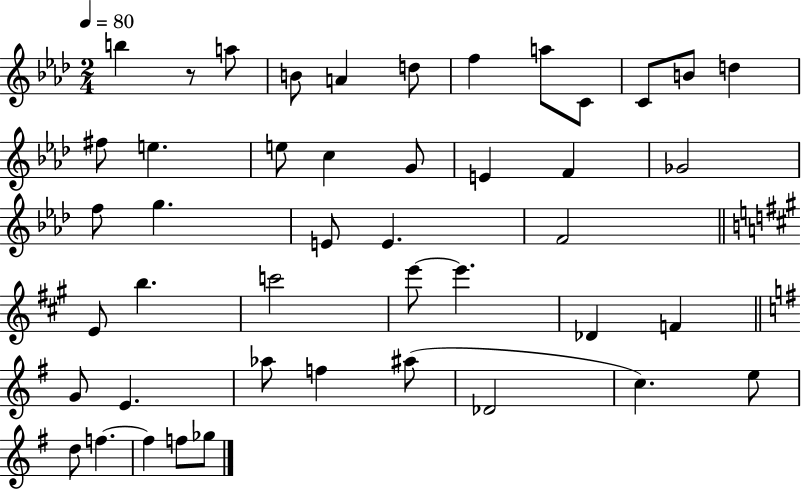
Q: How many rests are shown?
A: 1